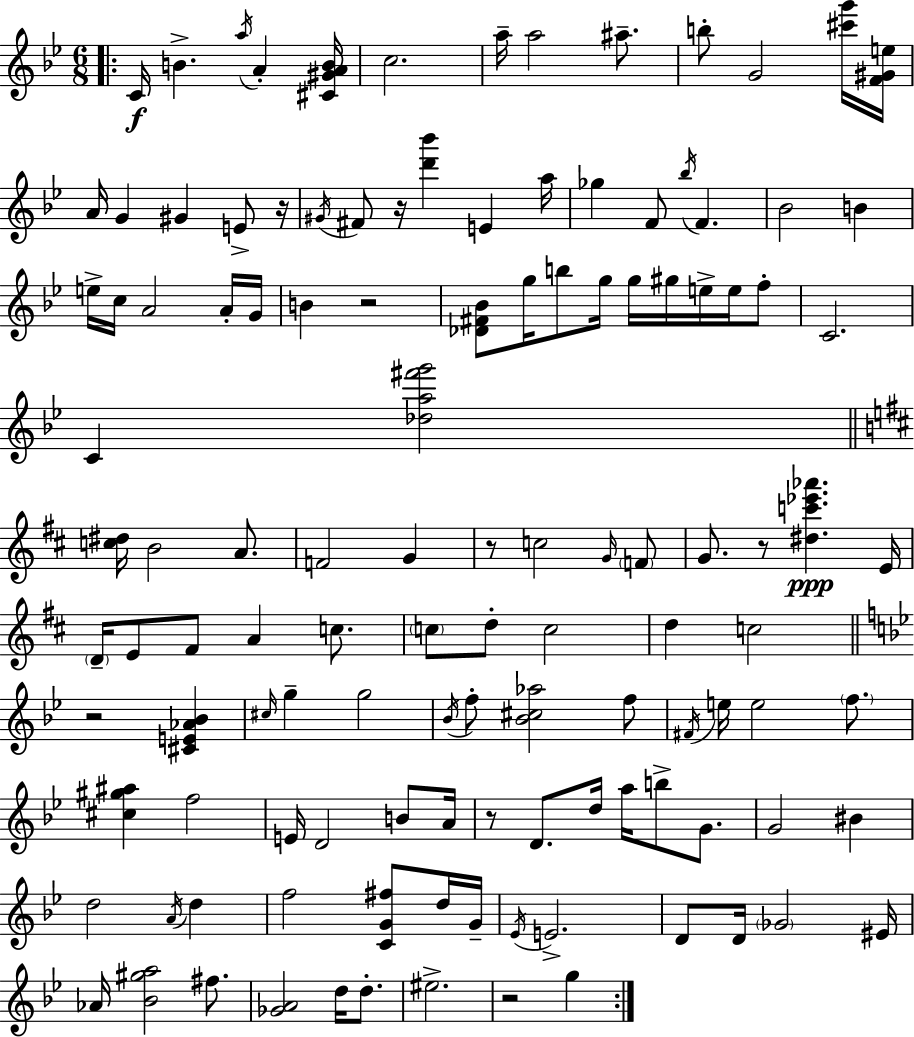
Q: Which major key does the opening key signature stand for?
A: Bb major